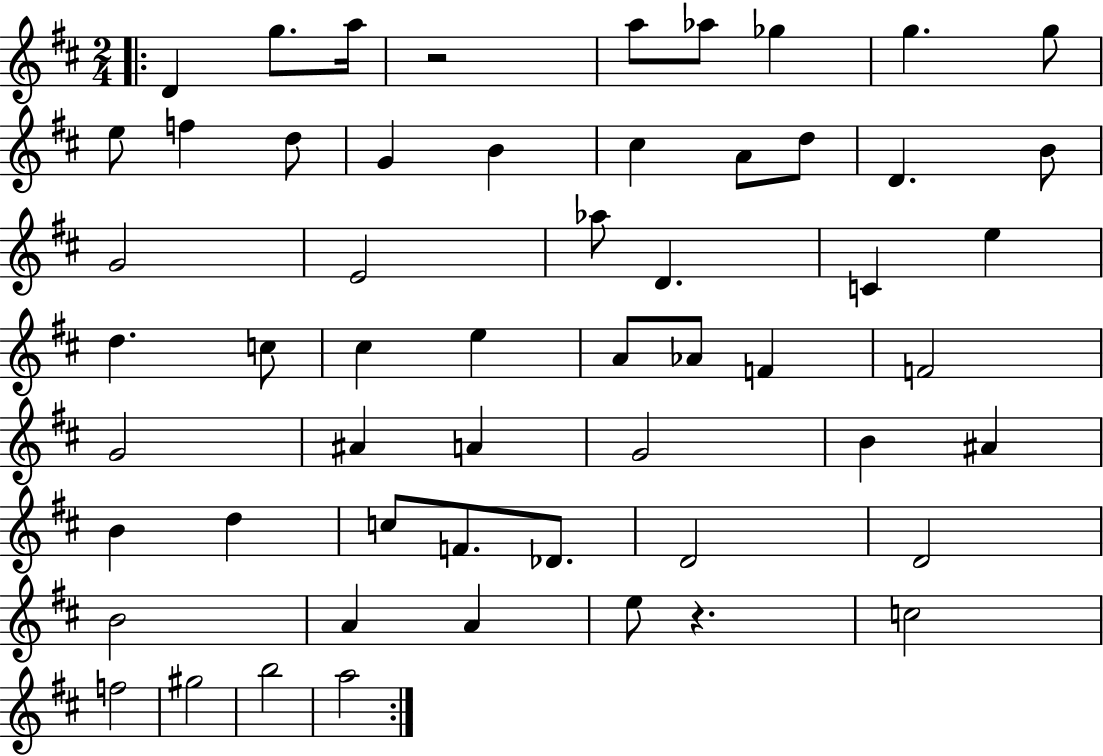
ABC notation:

X:1
T:
M:2/4
L:1/8
K:D
|: D2 g3/2 a/2 | z4 | a _a _g2 | g3 g |
e =f2 d | G2 B2 | c2 A d | D3 B |
G4 | E4 | _a D3 | =C2 e2 |
d3 =c | c2 e2 | A _A =F2 | =F4 |
G4 | ^A2 =A2 | G4 | B2 ^A2 |
B2 d2 | =c =F3/2 _D3/2 | D4 | D4 |
B4 | A2 A2 | e z3 | =c4 |
=f4 | ^g4 | b4 | a4 :|